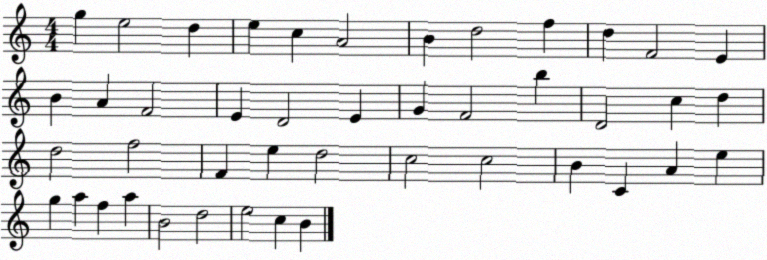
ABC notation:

X:1
T:
M:4/4
L:1/8
K:C
g2 e4 d2 | e2 c2 A4 | B2 d4 f2 | d2 F4 E2 |
B2 A2 F4 | E2 D4 E2 | G2 F4 b2 | D4 c2 d2 |
d4 f4 | F2 e2 d4 | c4 c4 | B2 C2 A2 e2 |
g2 a2 f2 a2 | B4 d4 | e4 c2 B2 |]